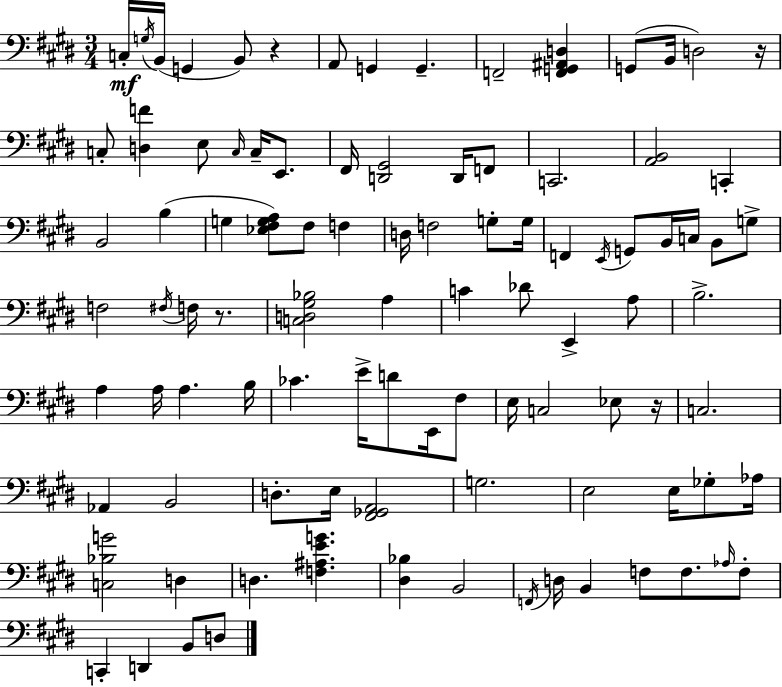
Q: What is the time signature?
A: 3/4